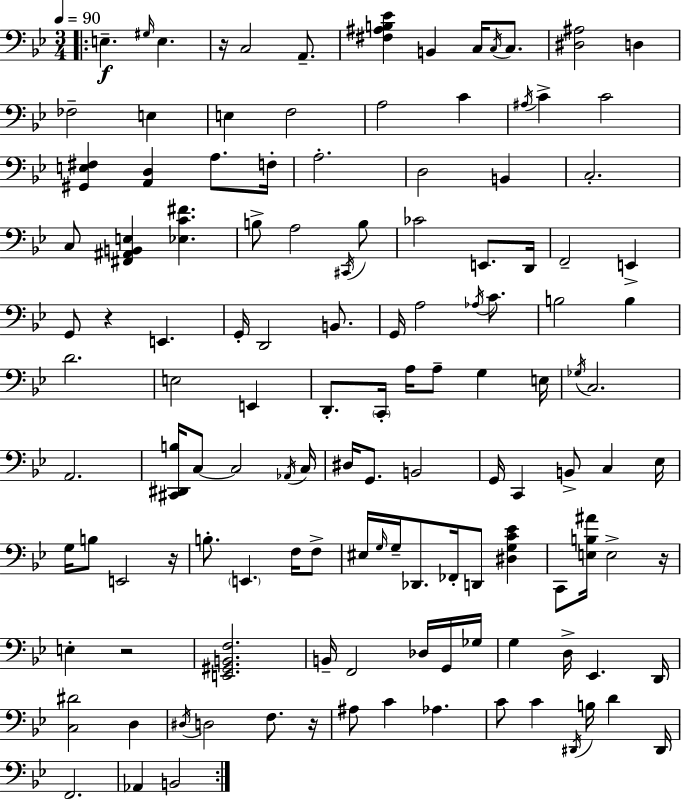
X:1
T:
M:3/4
L:1/8
Q:1/4=90
K:Gm clef=bass
|: !f!!tenuto!=E,3 {^G,/2} =E,3 | z/2 C,4 !tenuto!A,,3/2 | [^F,^A,=B,E]2 =B,,2 C,/2 {/C,/2} C,3/2 | [^D,^A,]4 =D,2 |
!tenuto!_F,4 =E,2 | =E,2 F,4 | A,4 C2 | {/^A,/2} !accent!C2 C4 |
[^G,,=E,^F,]2 [A,,D,]2 A,3/2 .=F,/2 | .A,6 | D,4 =B,,2 | .C,6 |
C, [^F,,^A,,=B,,=E,]2 [_E,C^F]3 | !accent!=B, A,4 {/^C,,/2} =B, | _C4 =E,,3/2 D,,/2 | !tenuto!F,,4 !accent!=E,,2 |
G,, z2 =E,,3 | .G,,/2 D,,4 =B,,3/2 | G,,/2 A,4 {/_A,/2} C3/2 | =B,4 =B,2 |
D6 | =E,4 =E,,2 | .D,,3/2 .C,,/2 A,/2 !tenuto!A, G,2 =E,/2 | {/_G,/2} C,6 |
A,,6 | [^C,,^D,,=B,]/2 =C,- =C,4 {/_A,,/2} =C,/2 | ^D,/2 G,,3/2 =B,,4 | G,,/2 C,,2 !accent!=B,, C,2 E,/2 |
G,/2 =B, =E,,4 z/2 | .=B,3/2 =E,,3 F,/2 !accent!F, | ^E,/2 {G,/2} !tenuto!G,/2 _D,,3/2 ._F,,/2 =D,, [^D,G,C_E]2 | C,, [=E,=B,^A]/2 !accent!=E,4 z/2 |
.=E,2 z4 | [=E,,^G,,=B,,F,]6 | !tenuto!=B,,/2 F,,4 _D,/2 G,,/2 _G,/2 | G,2 !accent!D,/2 E,,3 D,,/2 |
[C,^D]4 =D,2 | {/^D,/2} =D,4 F,3/2 z/2 | ^A, C2 _A,3 | C C2 {/^D,,/2} =B,/2 =D2 ^D,,/2 |
F,,6 | _A,,2 =B,,4 :|